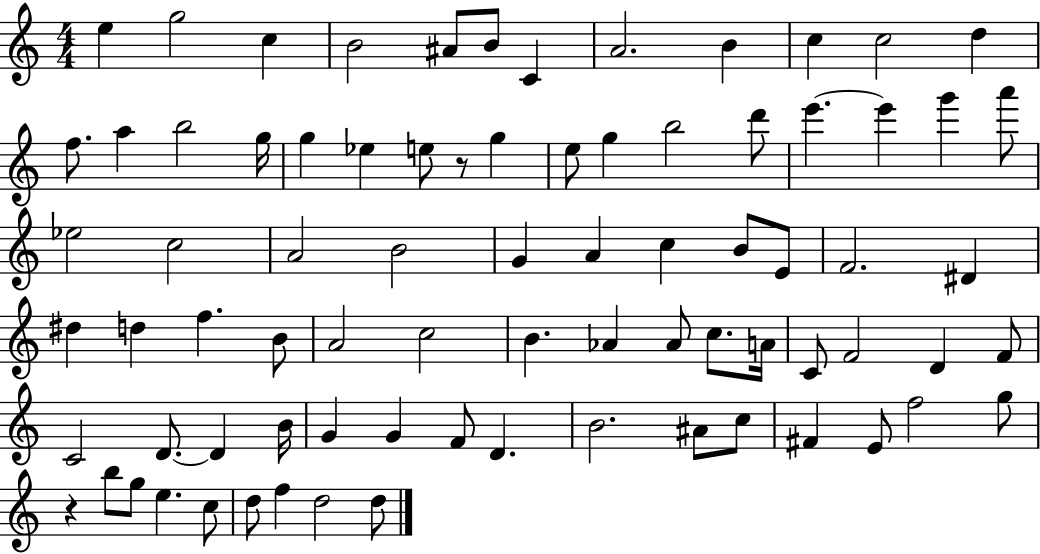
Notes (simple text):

E5/q G5/h C5/q B4/h A#4/e B4/e C4/q A4/h. B4/q C5/q C5/h D5/q F5/e. A5/q B5/h G5/s G5/q Eb5/q E5/e R/e G5/q E5/e G5/q B5/h D6/e E6/q. E6/q G6/q A6/e Eb5/h C5/h A4/h B4/h G4/q A4/q C5/q B4/e E4/e F4/h. D#4/q D#5/q D5/q F5/q. B4/e A4/h C5/h B4/q. Ab4/q Ab4/e C5/e. A4/s C4/e F4/h D4/q F4/e C4/h D4/e. D4/q B4/s G4/q G4/q F4/e D4/q. B4/h. A#4/e C5/e F#4/q E4/e F5/h G5/e R/q B5/e G5/e E5/q. C5/e D5/e F5/q D5/h D5/e